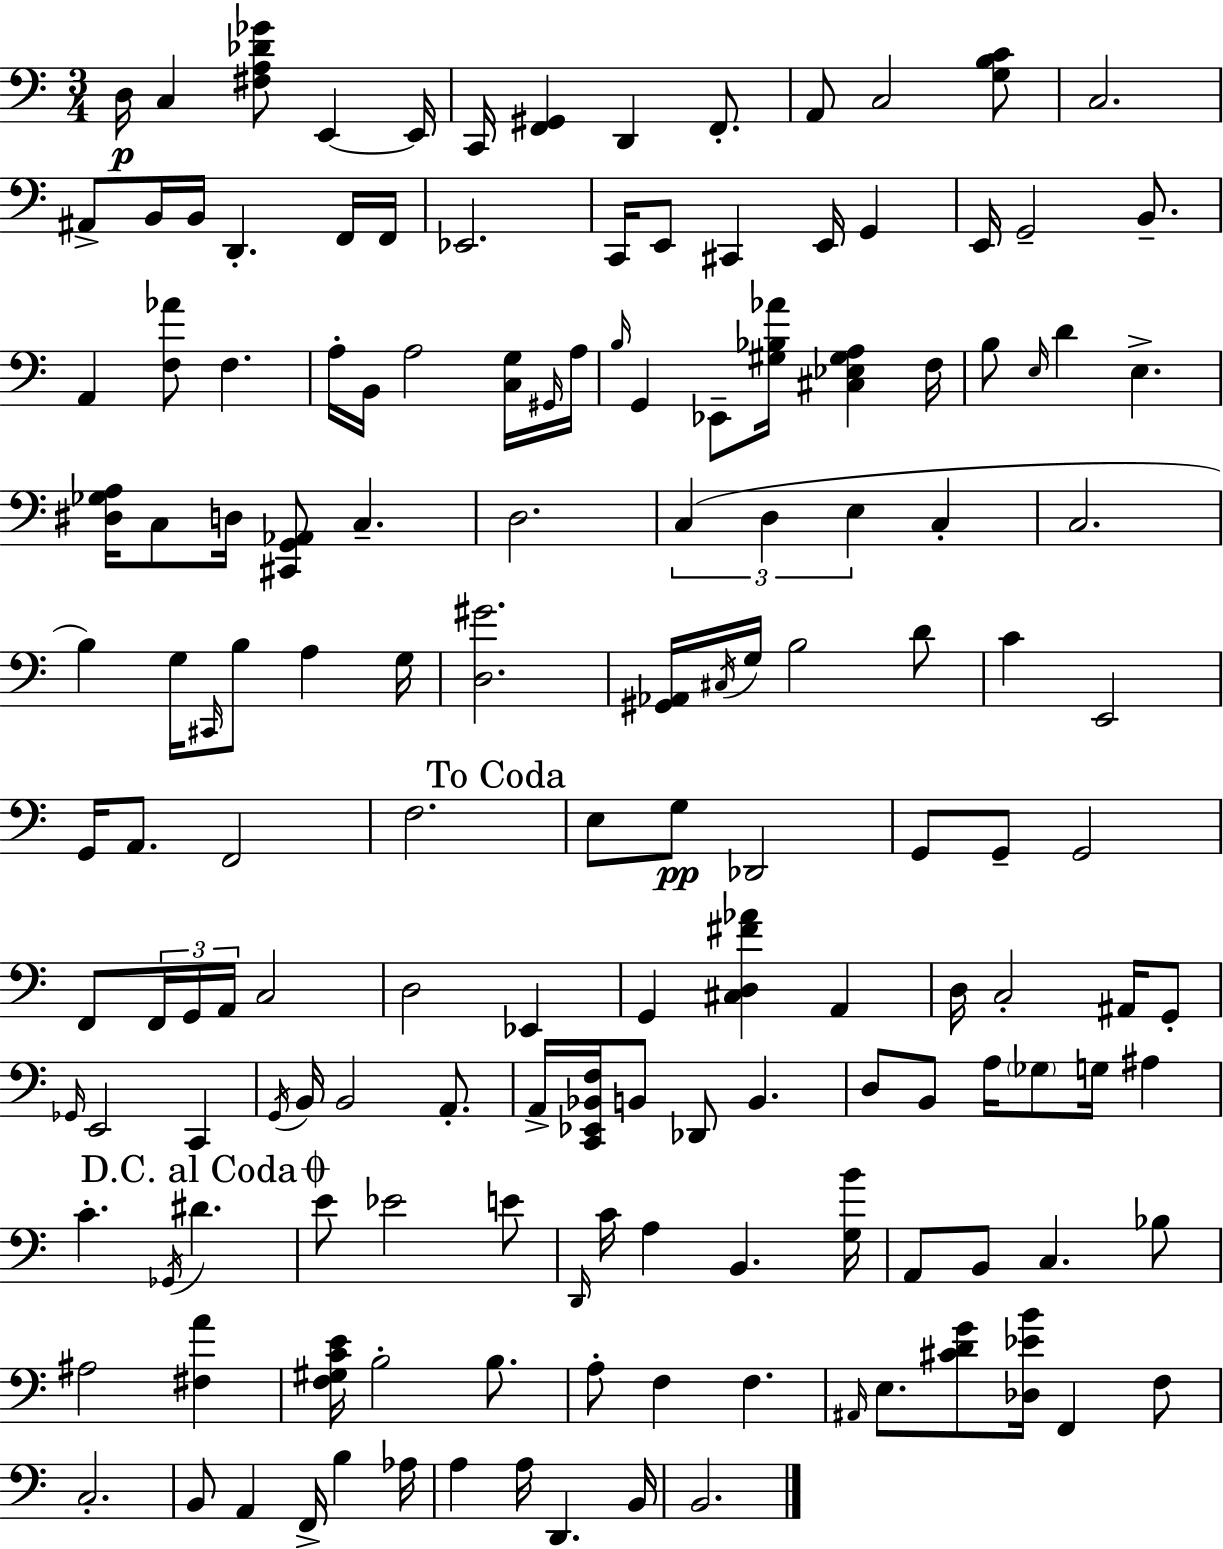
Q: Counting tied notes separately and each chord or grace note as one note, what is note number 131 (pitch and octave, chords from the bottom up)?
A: [F#3,A4]